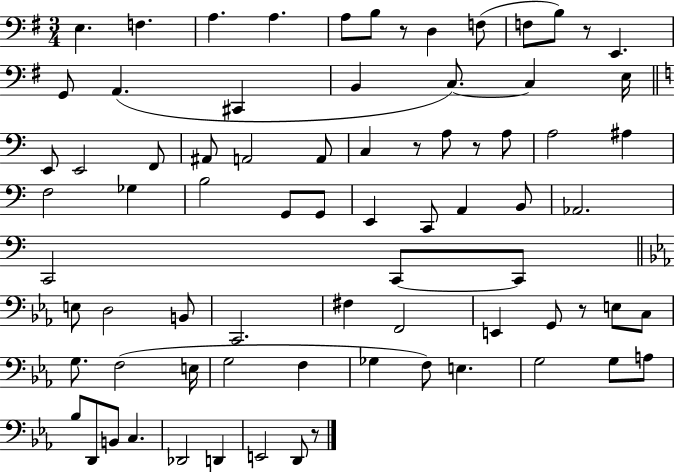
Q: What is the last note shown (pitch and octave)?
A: D2